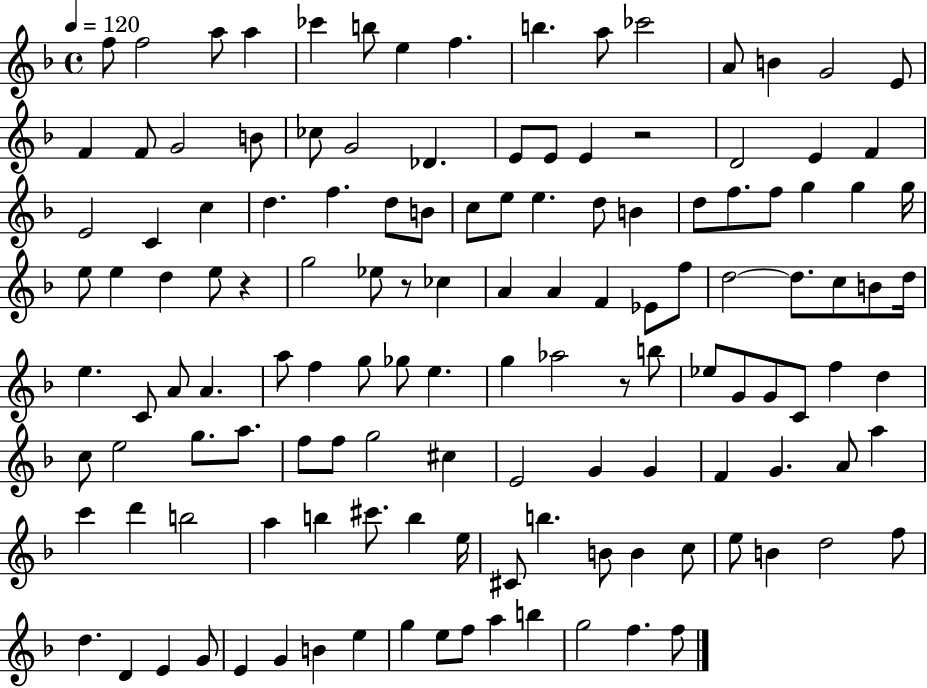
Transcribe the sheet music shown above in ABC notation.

X:1
T:
M:C
L:1/8
Q:1/4=120
K:F
f f4 a a2 | _c'2 =b e2 f3 | =b3 a _c'4 | A =B2 G4 E |
F2 F G4 =B | _c G4 _D3 | E E E2 z4 | D4 E2 F2 |
E4 C2 c2 | d3 f3 d =B | c e e3 d =B2 | d f3/2 f g2 g2 g/2 |
e e2 d2 e z2 | g4 _e z _c2 | A2 A2 F2 _E f | d4- d3/2 c =B d/2 |
e3 C A A3 | a f2 g _g e3 | g2 _a4 z =b | _e G G C f2 d2 |
c e4 g3/2 a3/2 | f f g4 ^c2 | E4 G2 G2 | F2 G3 A a2 |
c'2 d'2 =b4 | a2 =b2 ^c'3/2 =b2 e/2 | ^C =b3 =B =B2 =c | e =B2 d4 f |
d3 D2 E2 G | E2 G2 =B2 e2 | g2 e f a2 =b2 | g4 f3 f |]